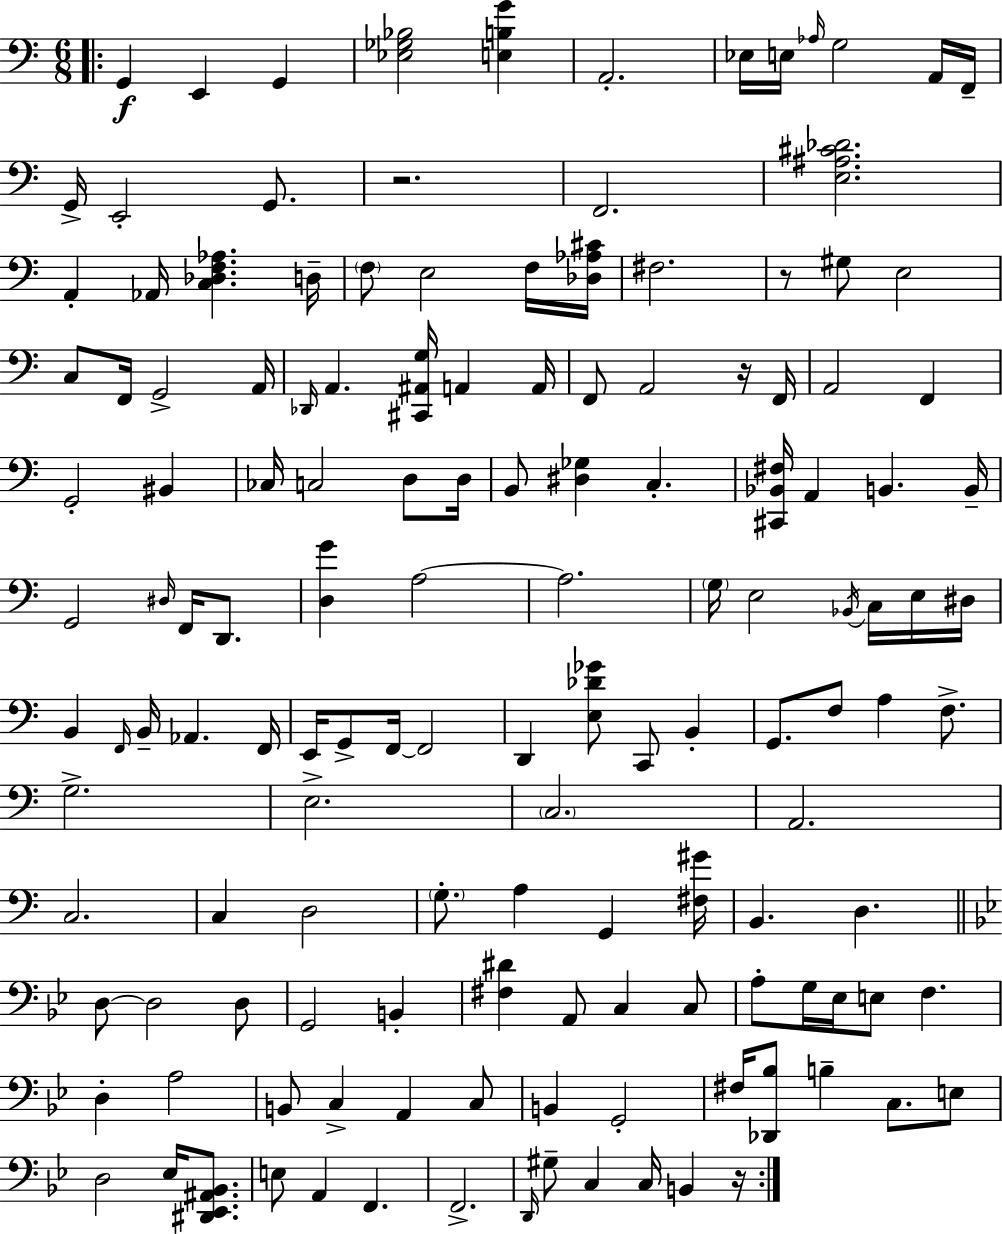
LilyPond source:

{
  \clef bass
  \numericTimeSignature
  \time 6/8
  \key c \major
  \repeat volta 2 { \bar ".|:" g,4\f e,4 g,4 | <ees ges bes>2 <e b g'>4 | a,2.-. | ees16 e16 \grace { aes16 } g2 a,16 f,16-- | \break g,16-> e,2-. g,8. | r2. | f,2. | <e ais cis' des'>2. | \break a,4-. aes,16 <c des f aes>4. d16-- | \parenthesize f8 e2 f16 <des aes cis'>16 | fis2. | r8 gis8 e2 | \break c8 f,16 g,2-> a,16 | \grace { des,16 } a,4. <cis, ais, g>16 a,4 a,16 | f,8 a,2 r16 f,16 | a,2 f,4 | \break g,2-. bis,4 | ces16 c2 d8 d16 | b,8 <dis ges>4 c4.-. | <cis, bes, fis>16 a,4 b,4. b,16-- | \break g,2 \grace { dis16 } f,16 d,8. | <d g'>4 a2~ | a2. | \parenthesize g16 e2 \acciaccatura { bes,16 } c16 e16 dis16 | \break b,4 \grace { f,16 } b,16-- aes,4. f,16 | e,16 g,8-> f,16~ f,2 | d,4 <e des' ges'>8 c,8 b,4-. | g,8. f8 a4 f8.-> | \break g2.-> | e2.-> | \parenthesize c2. | a,2. | \break c2. | c4 d2 | \parenthesize g8.-. a4 g,4 <fis gis'>16 | b,4. d4. | \break \bar "||" \break \key bes \major d8~ d2 d8 | g,2 b,4-. | <fis dis'>4 a,8 c4 c8 | a8-. g16 ees16 e8 f4. | \break d4-. a2 | b,8 c4-> a,4 c8 | b,4 g,2-. | fis16 <des, bes>8 b4-- c8. e8 | \break d2 ees16 <dis, ees, ais, bes,>8. | e8 a,4 f,4. | f,2.-> | \grace { d,16 } gis8-- c4 c16 b,4 r16 | \break }
}